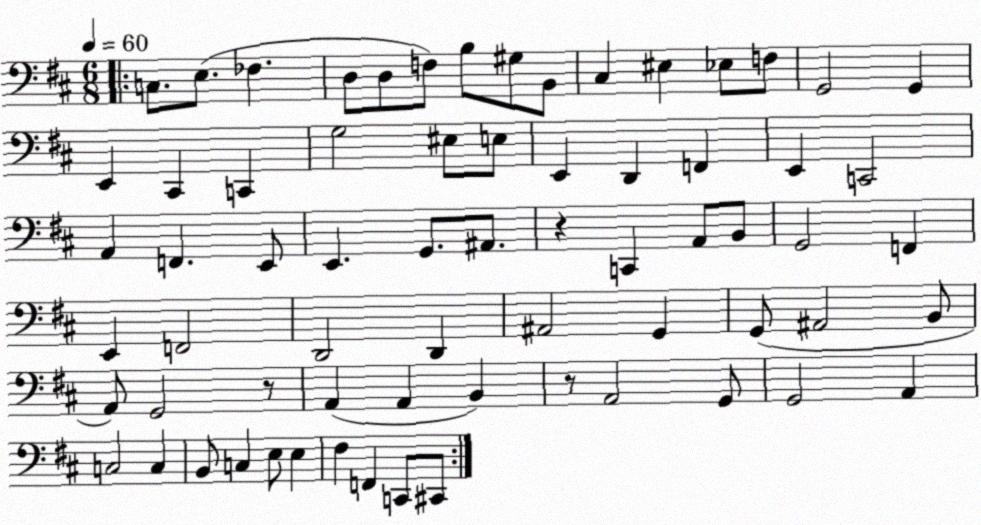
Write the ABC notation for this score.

X:1
T:
M:6/8
L:1/8
Q:1/4=60
K:D clef=bass
|: =C,3/2 (E,3/2 _F,3 | D, D, =F,) B, ^G, B,, | C,2 ^E,2 _E, =F, | G,,4 G,,2 |
E,,2 C,,2 =C,,2 | G,4 ^E, =E, | E,,2 D,,2 =F,,2 | E,,2 =C,,4 |
A,,2 =F,,3 E,, | E,,3 G,,3/2 ^A,,3/2 | z2 =C,,2 A,, B,, | G,,4 =F,,2 |
E,,2 =F,,4 | D,,4 D,,2 | ^A,,4 G,,2 | (G,, ^A,,4 B,, |
A,,) G,,4 z | (A,,2 A,,2 B,,2) | z A,,4 G,, | G,,4 A,,2 |
=C,4 =C,2 | B,, =C,2 E, E,2 | F,2 =F,,2 =C,, ^C,, :|